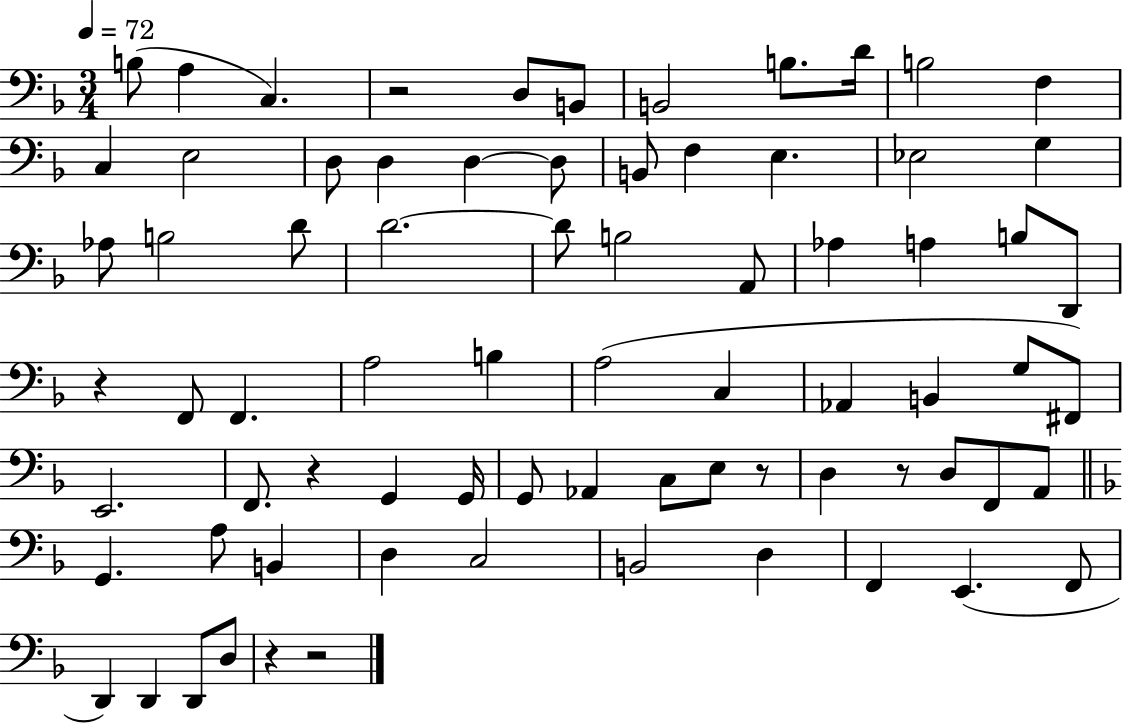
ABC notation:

X:1
T:
M:3/4
L:1/8
Q:1/4=72
K:F clef=bass
(=B, A,2 C,3) | z4 D, =B,, | =B,,4 =B,3/2 D/2 | =B,4 F,2 |
C,2 E,4 | D, D,2 D,2- D, | =B,, F,2 E,3 | _E,4 G,2 |
_A, =B,4 D | D6- | D =B,4 A,, | _A,2 =A,2 =B, D,, |
z2 F,, F,,3 | A,4 =B,2 | (A,4 C,2 | _A,,2 =B,,2 G, ^F,,) |
E,,6 | F,,3/2 z2 G,,2 G,,/2 | G,, _A,,2 C, E, z | D,2 z D, F,, A,, ||
K:Dm clef=bass
G,,3 A, =B,,2 | D,2 C,4 | =B,,4 D,2 | F,,2 (E,,3 F,, |
D,,2) D,,2 D,, D, | z2 z4 |]